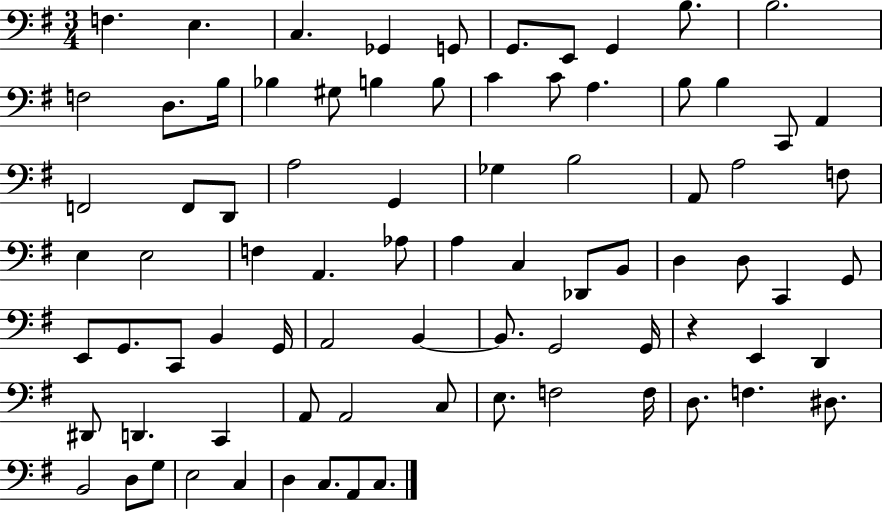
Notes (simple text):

F3/q. E3/q. C3/q. Gb2/q G2/e G2/e. E2/e G2/q B3/e. B3/h. F3/h D3/e. B3/s Bb3/q G#3/e B3/q B3/e C4/q C4/e A3/q. B3/e B3/q C2/e A2/q F2/h F2/e D2/e A3/h G2/q Gb3/q B3/h A2/e A3/h F3/e E3/q E3/h F3/q A2/q. Ab3/e A3/q C3/q Db2/e B2/e D3/q D3/e C2/q G2/e E2/e G2/e. C2/e B2/q G2/s A2/h B2/q B2/e. G2/h G2/s R/q E2/q D2/q D#2/e D2/q. C2/q A2/e A2/h C3/e E3/e. F3/h F3/s D3/e. F3/q. D#3/e. B2/h D3/e G3/e E3/h C3/q D3/q C3/e. A2/e C3/e.